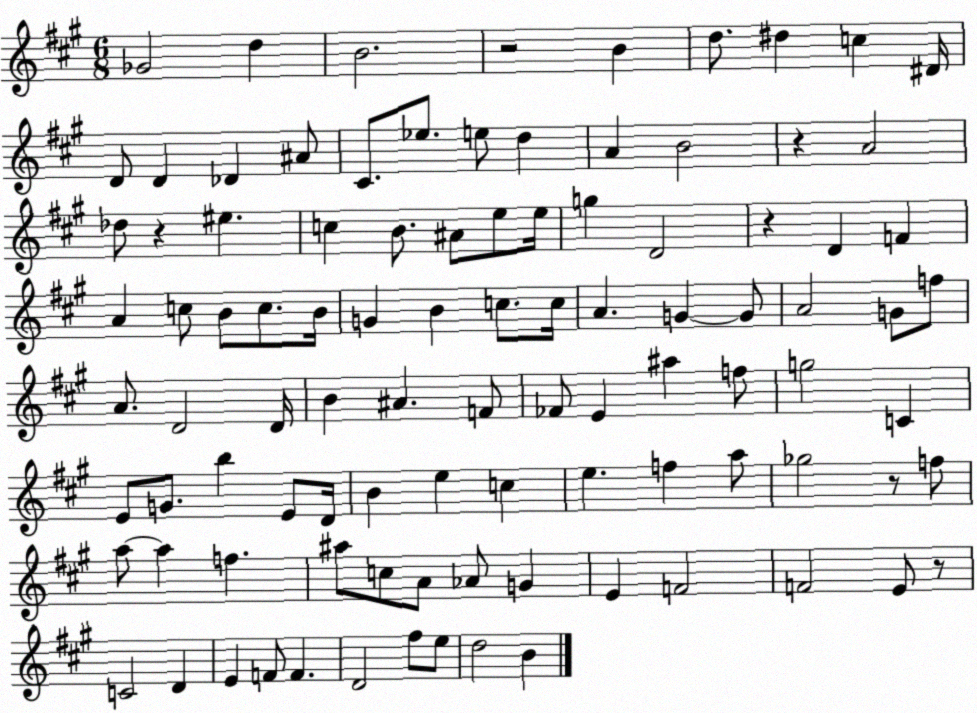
X:1
T:
M:6/8
L:1/8
K:A
_G4 d2 | B6 | z4 B2 | d3/2 ^d2 =c2 ^D/2 |
D D2 _D2 ^A | C3/2 _e3/2 =e d2 | A2 B4 | z2 A4 |
_d z2 ^e3 | =c2 B3/2 ^A e e/2 | =g2 D4 | z2 D2 =F2 |
A2 =c B =c3/2 B/2 | =G2 B2 =c3/2 =c/2 | A3 =G2- =G | A4 =G =f |
A3/2 D4 D/2 | B2 ^A3 =F | _F E2 ^a2 =f | =g4 =C2 |
E =G3/2 b2 E D/2 | B2 e2 =c2 | e3 =f2 a | _g4 z =f |
a- a2 =f3 | ^a =c =A _A =G2 | E2 =F4 | =F4 E z |
=C4 D2 | E2 =F =F3 | D4 f e | d4 B2 |]